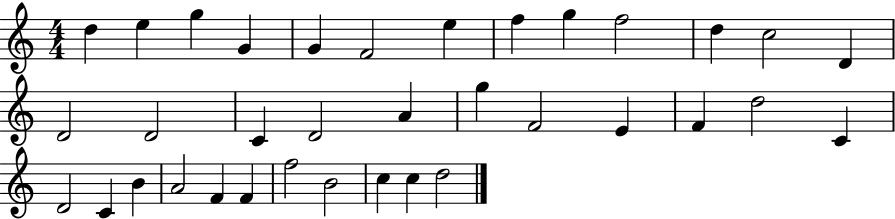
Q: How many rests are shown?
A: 0